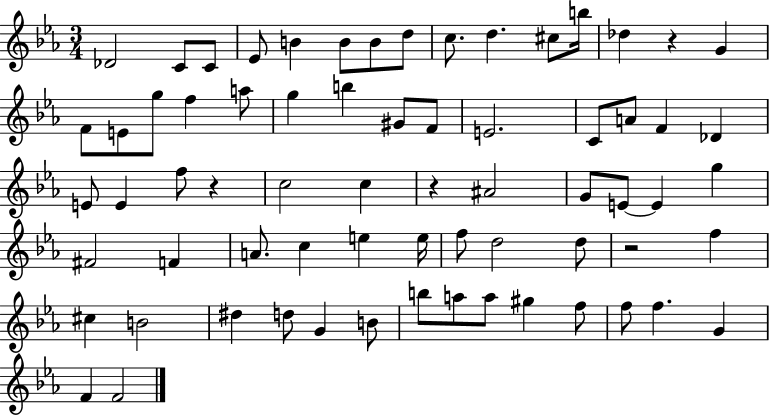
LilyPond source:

{
  \clef treble
  \numericTimeSignature
  \time 3/4
  \key ees \major
  des'2 c'8 c'8 | ees'8 b'4 b'8 b'8 d''8 | c''8. d''4. cis''8 b''16 | des''4 r4 g'4 | \break f'8 e'8 g''8 f''4 a''8 | g''4 b''4 gis'8 f'8 | e'2. | c'8 a'8 f'4 des'4 | \break e'8 e'4 f''8 r4 | c''2 c''4 | r4 ais'2 | g'8 e'8~ e'4 g''4 | \break fis'2 f'4 | a'8. c''4 e''4 e''16 | f''8 d''2 d''8 | r2 f''4 | \break cis''4 b'2 | dis''4 d''8 g'4 b'8 | b''8 a''8 a''8 gis''4 f''8 | f''8 f''4. g'4 | \break f'4 f'2 | \bar "|."
}